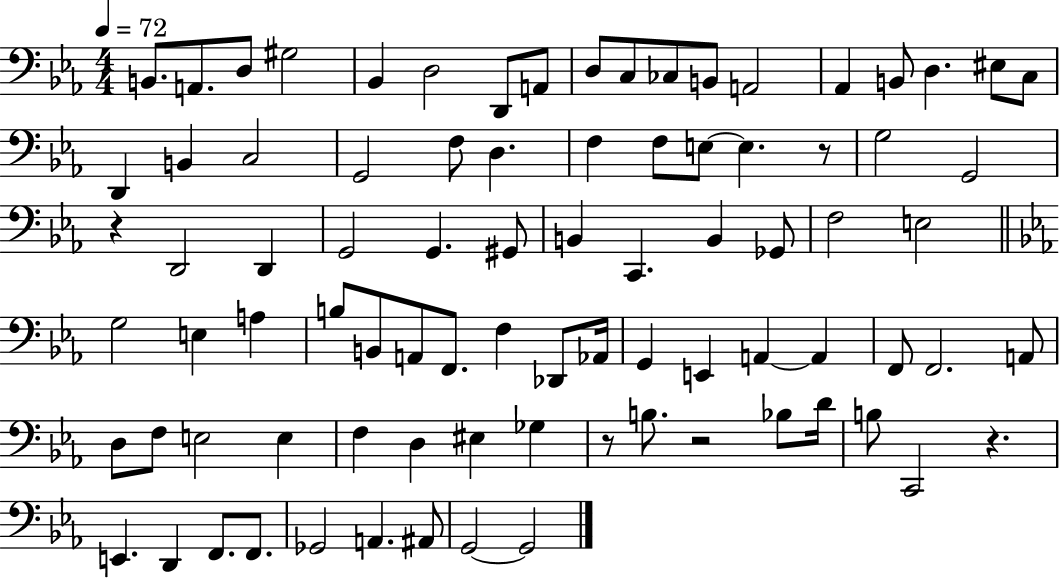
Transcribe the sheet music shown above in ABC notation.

X:1
T:
M:4/4
L:1/8
Q:1/4=72
K:Eb clef=bass
=B,,3/2 =A,,3/2 D, ^G,4 | B,,2 D,4 D,, =A,, | D, C, _C, =B,, =A,,4 | A,,2 =B,, D,3 ^E, C, |
D,,2 =B,,2 C,4 | G,,4 F, D,3 | F,2 F, =E,- =E,3 z | G,4 G,,4 |
z2 D,,4 D,,2 | G,,4 G,,3 ^G,, | =B,,2 C,,3 =B,,2 _G,, | F,4 =E,4 ||
K:Eb clef=bass
G,4 =E,2 =A,2 | =B, =B,, =A,, F,,3/2 F,2 _D,, _A,,/2 | G,,2 =E,,2 =A,,2- =A,,2 | F,, F,,6 =A,, |
D, F, =E,4 =E,2 | F,2 D,2 ^E,2 _G,2 | z =B,3/2 z4 _B, D/2 | =B, C,,4 z3 |
=E,,3 D,,2 F,,3/2 F,,3/2 | _G,,4 =A,,3 ^A,, | G,,4- G,,4 |]